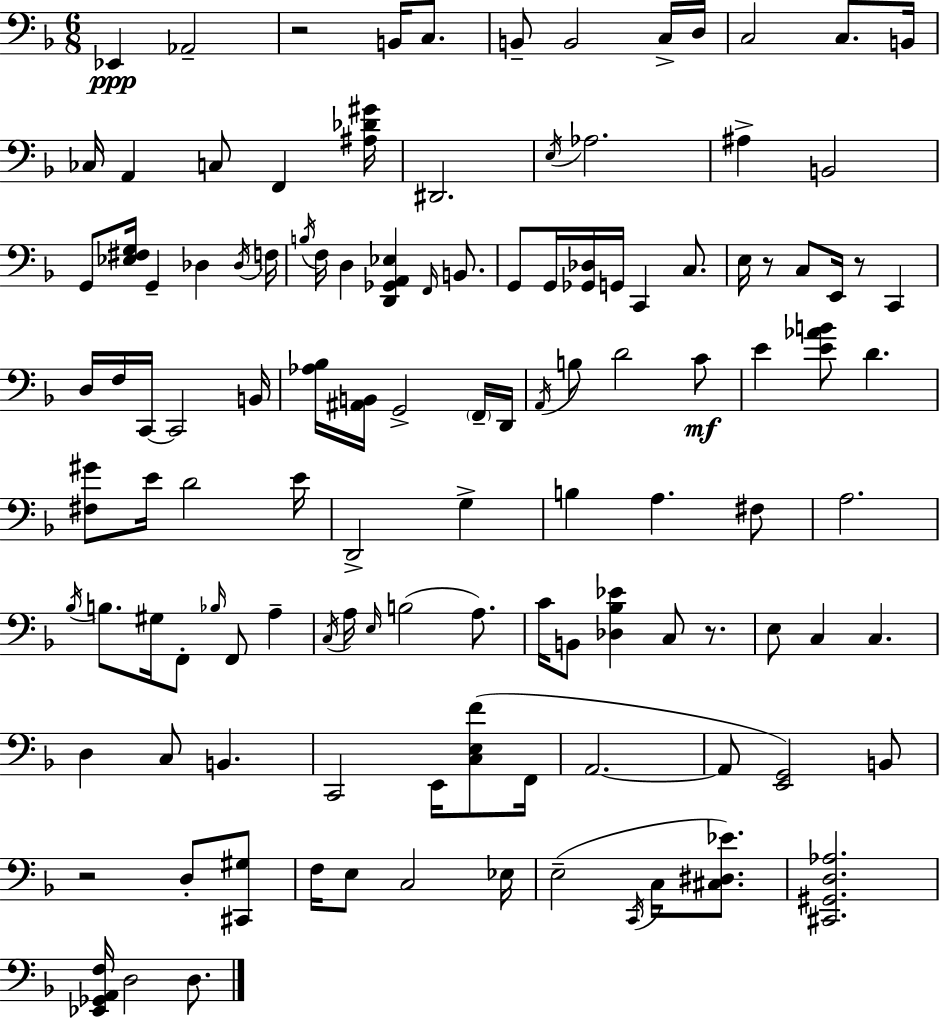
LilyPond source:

{
  \clef bass
  \numericTimeSignature
  \time 6/8
  \key f \major
  ees,4\ppp aes,2-- | r2 b,16 c8. | b,8-- b,2 c16-> d16 | c2 c8. b,16 | \break ces16 a,4 c8 f,4 <ais des' gis'>16 | dis,2. | \acciaccatura { e16 } aes2. | ais4-> b,2 | \break g,8 <ees fis g>16 g,4-- des4 \acciaccatura { des16 } f16 | \acciaccatura { b16 } f16 d4 <d, ges, a, ees>4 \grace { f,16 } b,8. | g,8 g,16 <ges, des>16 g,16 c,4 c8. | e16 r8 c8 e,16 r8 c,4 | \break d16 f16 c,16~ c,2 b,16 | <aes bes>16 <ais, b,>16 g,2-> \parenthesize f,16-- d,16 | \acciaccatura { a,16 } b8 d'2 c'8\mf | e'4 <e' aes' b'>8 d'4. | \break <fis gis'>8 e'16 d'2 e'16 | d,2-> g4-> | b4 a4. fis8 | a2. | \break \acciaccatura { bes16 } b8. gis16 f,8-. \grace { bes16 } f,8 a4-- | \acciaccatura { c16 } a16 \grace { e16 }( b2 a8.) | c'16 b,8 <des bes ees'>4 c8 r8. | e8 c4 c4. | \break d4 c8 b,4. | c,2 e,16 <c e f'>8( f,16 | a,2.~ | a,8 <e, g,>2) b,8 | \break r2 d8-. <cis, gis>8 | f16 e8 c2 ees16 | e2--( \acciaccatura { c,16 } c16 <cis dis ees'>8.) | <cis, gis, d aes>2. | \break <ees, ges, a, f>16 d2 d8. | \bar "|."
}